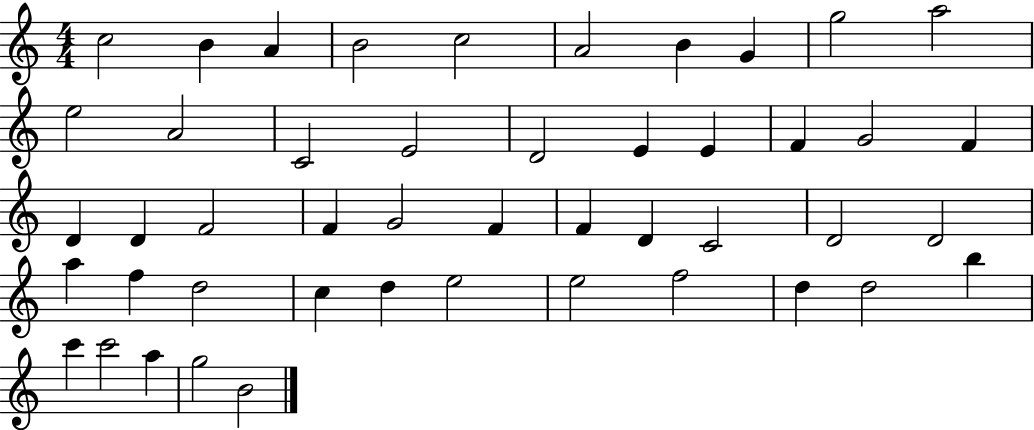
X:1
T:
M:4/4
L:1/8
K:C
c4 B2 A2 | B4 c4 | A4 B2 G2 | g4 a4 |
e4 A4 | C4 E4 | D4 E2 E2 | F2 G4 F2 |
D2 D2 F4 | F2 G4 F2 | F2 D2 C4 | D4 D4 |
a2 f2 d4 | c2 d2 e4 | e4 f4 | d2 d4 b2 |
c'2 c'4 a2 | g4 B4 |]